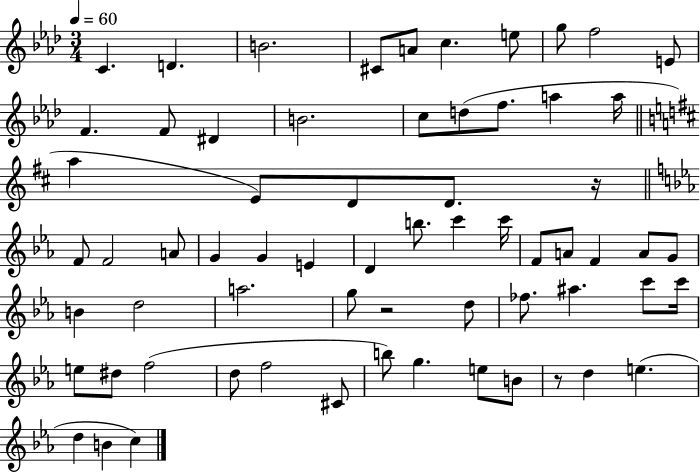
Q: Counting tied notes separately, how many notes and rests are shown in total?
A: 65